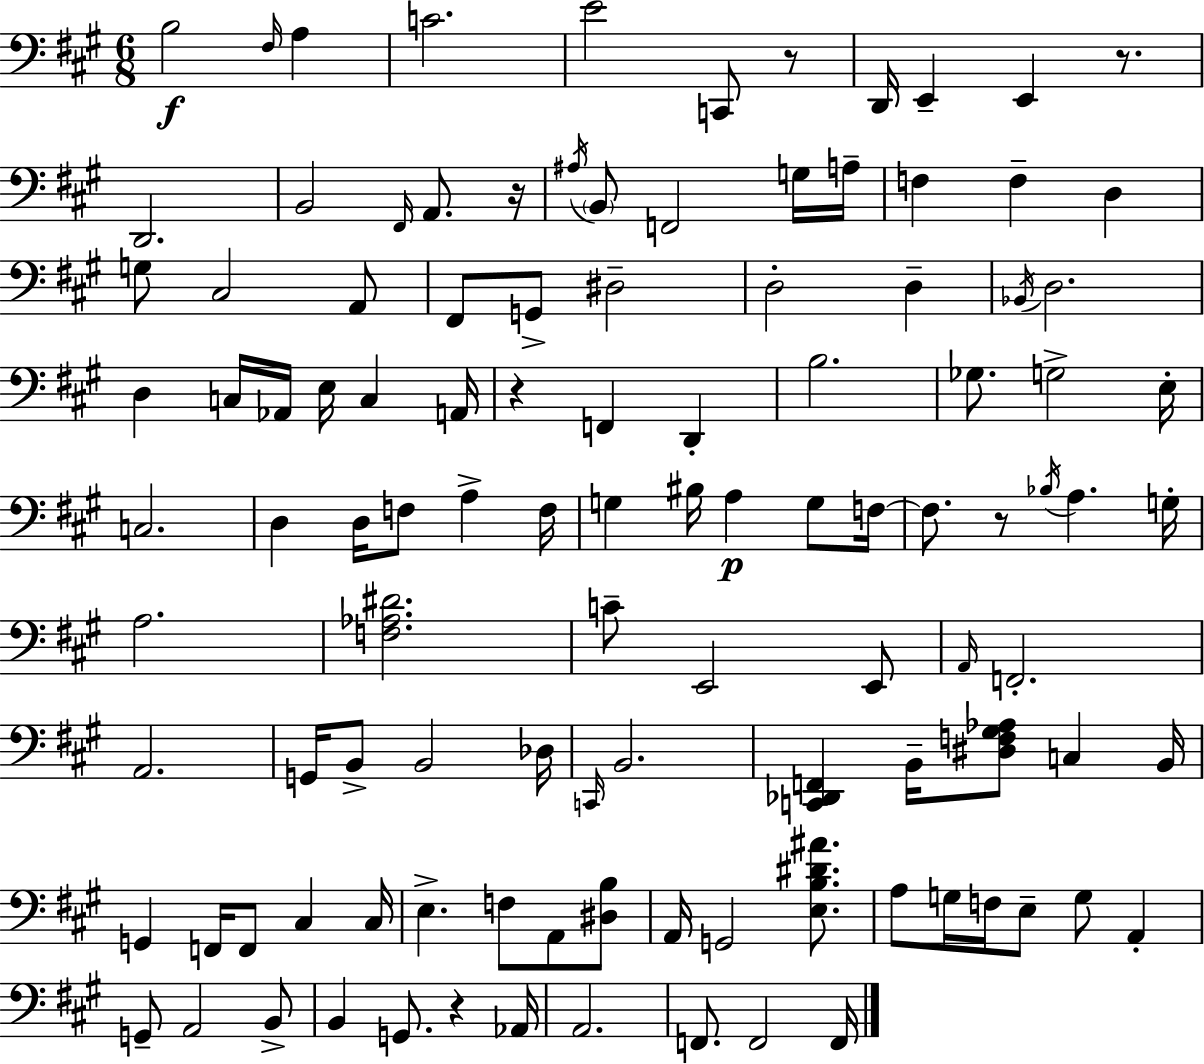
X:1
T:
M:6/8
L:1/8
K:A clef=bass
!f!B,4 {F,/2} A,2 | =C6 | E4 =C,, z | D,,/2 !tenuto!E,,2 E,,2 z3/2 |
D,,6 | B,,4 {F,,/2} A,,3/2 z/2 | {/^A,/2} B,, =F,,4 =G,/2 !tenuto!=A,/2 | =F,2 !tenuto!=F,2 D,2 |
=G, C,4 A,, | F,, !accent!=G,, !tenuto!^D,4 | .D,4 !tenuto!D,2 | {/_B,,/2} D,6 |
D,2 =C,/2 _A,,/2 E,/2 =C,2 =A,,/2 | z2 =F,,2 .D,,2 | B,6 | _G,3/2 !accent!=G,4 .E,/2 |
=C,6 | D,2 D,/2 =F, !accent!A,2 =F,/2 | =G,2 ^B,/2 !p!A,2 =G, =F,/2- | =F,3/2 z {/_B,/2} A,3 .=G,/2 |
A,6 | [=F,_A,^D]6 | !tenuto!=C E,,4 E,, | {A,,/2} .=F,,6 |
A,,6 | =G,,/2 !accent!B,, B,,4 _D,/2 | {=C,,/2} B,,6 | [=C,,_D,,=F,,]2 !tenuto!B,,/2 [^D,=F,G,_A,] =C,2 B,,/2 |
=G,,2 =F,,/2 =F,, C,2 C,/2 | !accent!E,3 =F, A,, [^D,B,] | A,,/2 =G,,4 [E,B,^D^A]3/2 | A, =G,/2 =F,/2 !tenuto!E, =G, .A,,2 |
!tenuto!=G,, A,,4 !accent!B,, | B,,2 =G,,3/2 z2 _A,,/2 | A,,6 | =F,,3/2 =F,,4 =F,,/2 |]